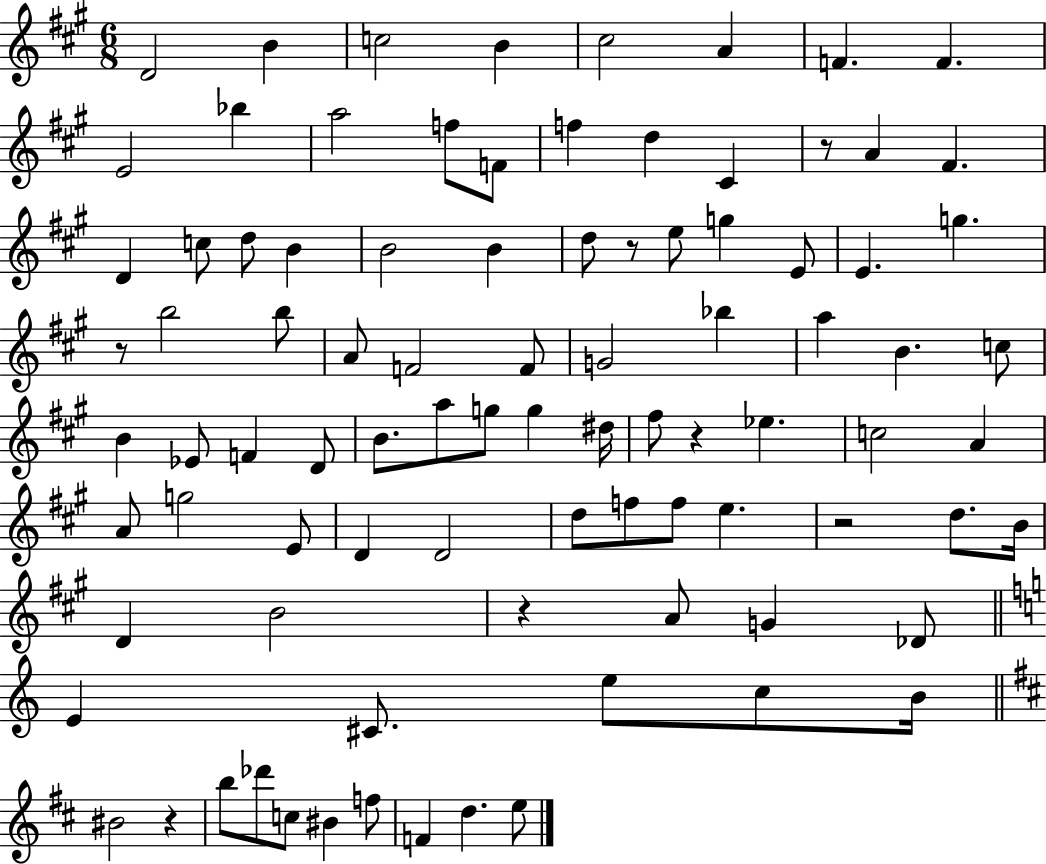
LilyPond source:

{
  \clef treble
  \numericTimeSignature
  \time 6/8
  \key a \major
  d'2 b'4 | c''2 b'4 | cis''2 a'4 | f'4. f'4. | \break e'2 bes''4 | a''2 f''8 f'8 | f''4 d''4 cis'4 | r8 a'4 fis'4. | \break d'4 c''8 d''8 b'4 | b'2 b'4 | d''8 r8 e''8 g''4 e'8 | e'4. g''4. | \break r8 b''2 b''8 | a'8 f'2 f'8 | g'2 bes''4 | a''4 b'4. c''8 | \break b'4 ees'8 f'4 d'8 | b'8. a''8 g''8 g''4 dis''16 | fis''8 r4 ees''4. | c''2 a'4 | \break a'8 g''2 e'8 | d'4 d'2 | d''8 f''8 f''8 e''4. | r2 d''8. b'16 | \break d'4 b'2 | r4 a'8 g'4 des'8 | \bar "||" \break \key a \minor e'4 cis'8. e''8 c''8 b'16 | \bar "||" \break \key d \major bis'2 r4 | b''8 des'''8 c''8 bis'4 f''8 | f'4 d''4. e''8 | \bar "|."
}